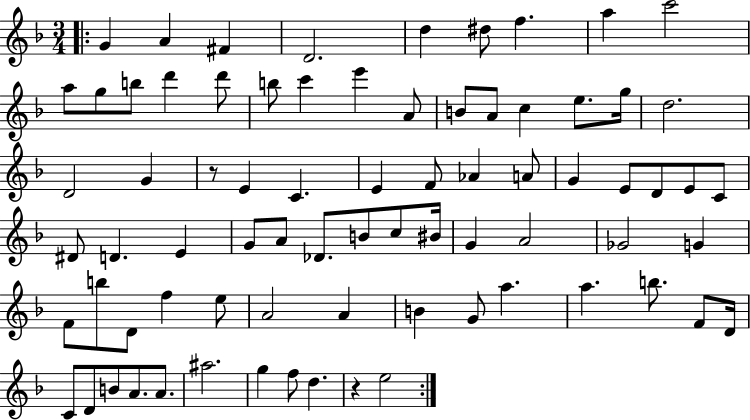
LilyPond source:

{
  \clef treble
  \numericTimeSignature
  \time 3/4
  \key f \major
  \repeat volta 2 { \bar ".|:" g'4 a'4 fis'4 | d'2. | d''4 dis''8 f''4. | a''4 c'''2 | \break a''8 g''8 b''8 d'''4 d'''8 | b''8 c'''4 e'''4 a'8 | b'8 a'8 c''4 e''8. g''16 | d''2. | \break d'2 g'4 | r8 e'4 c'4. | e'4 f'8 aes'4 a'8 | g'4 e'8 d'8 e'8 c'8 | \break dis'8 d'4. e'4 | g'8 a'8 des'8. b'8 c''8 bis'16 | g'4 a'2 | ges'2 g'4 | \break f'8 b''8 d'8 f''4 e''8 | a'2 a'4 | b'4 g'8 a''4. | a''4. b''8. f'8 d'16 | \break c'8 d'8 b'8 a'8. a'8. | ais''2. | g''4 f''8 d''4. | r4 e''2 | \break }
}